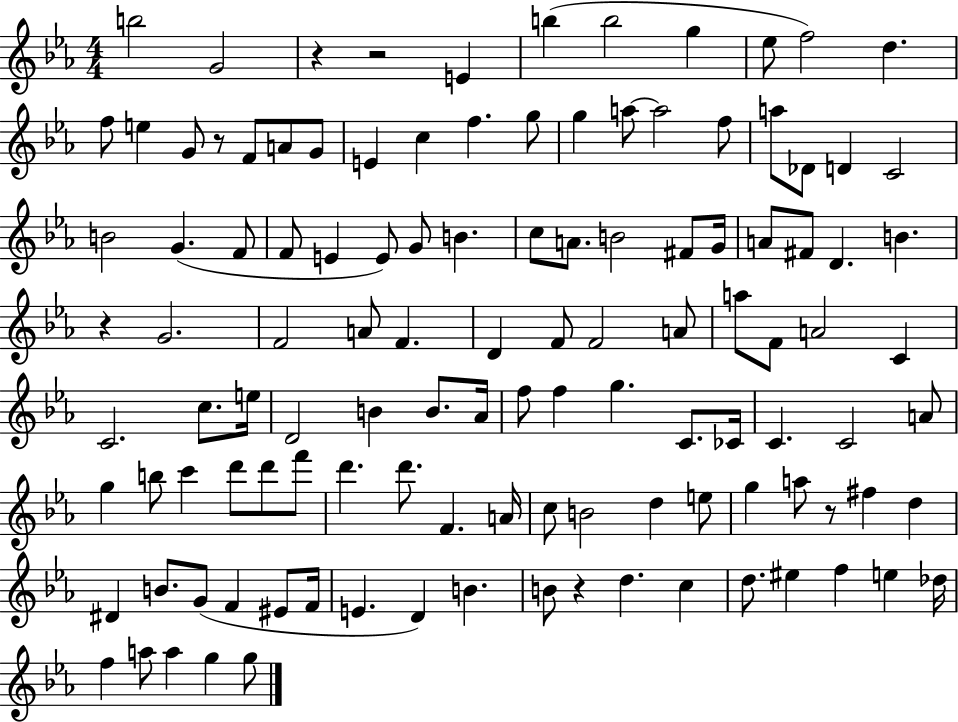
B5/h G4/h R/q R/h E4/q B5/q B5/h G5/q Eb5/e F5/h D5/q. F5/e E5/q G4/e R/e F4/e A4/e G4/e E4/q C5/q F5/q. G5/e G5/q A5/e A5/h F5/e A5/e Db4/e D4/q C4/h B4/h G4/q. F4/e F4/e E4/q E4/e G4/e B4/q. C5/e A4/e. B4/h F#4/e G4/s A4/e F#4/e D4/q. B4/q. R/q G4/h. F4/h A4/e F4/q. D4/q F4/e F4/h A4/e A5/e F4/e A4/h C4/q C4/h. C5/e. E5/s D4/h B4/q B4/e. Ab4/s F5/e F5/q G5/q. C4/e. Cb4/s C4/q. C4/h A4/e G5/q B5/e C6/q D6/e D6/e F6/e D6/q. D6/e. F4/q. A4/s C5/e B4/h D5/q E5/e G5/q A5/e R/e F#5/q D5/q D#4/q B4/e. G4/e F4/q E#4/e F4/s E4/q. D4/q B4/q. B4/e R/q D5/q. C5/q D5/e. E#5/q F5/q E5/q Db5/s F5/q A5/e A5/q G5/q G5/e